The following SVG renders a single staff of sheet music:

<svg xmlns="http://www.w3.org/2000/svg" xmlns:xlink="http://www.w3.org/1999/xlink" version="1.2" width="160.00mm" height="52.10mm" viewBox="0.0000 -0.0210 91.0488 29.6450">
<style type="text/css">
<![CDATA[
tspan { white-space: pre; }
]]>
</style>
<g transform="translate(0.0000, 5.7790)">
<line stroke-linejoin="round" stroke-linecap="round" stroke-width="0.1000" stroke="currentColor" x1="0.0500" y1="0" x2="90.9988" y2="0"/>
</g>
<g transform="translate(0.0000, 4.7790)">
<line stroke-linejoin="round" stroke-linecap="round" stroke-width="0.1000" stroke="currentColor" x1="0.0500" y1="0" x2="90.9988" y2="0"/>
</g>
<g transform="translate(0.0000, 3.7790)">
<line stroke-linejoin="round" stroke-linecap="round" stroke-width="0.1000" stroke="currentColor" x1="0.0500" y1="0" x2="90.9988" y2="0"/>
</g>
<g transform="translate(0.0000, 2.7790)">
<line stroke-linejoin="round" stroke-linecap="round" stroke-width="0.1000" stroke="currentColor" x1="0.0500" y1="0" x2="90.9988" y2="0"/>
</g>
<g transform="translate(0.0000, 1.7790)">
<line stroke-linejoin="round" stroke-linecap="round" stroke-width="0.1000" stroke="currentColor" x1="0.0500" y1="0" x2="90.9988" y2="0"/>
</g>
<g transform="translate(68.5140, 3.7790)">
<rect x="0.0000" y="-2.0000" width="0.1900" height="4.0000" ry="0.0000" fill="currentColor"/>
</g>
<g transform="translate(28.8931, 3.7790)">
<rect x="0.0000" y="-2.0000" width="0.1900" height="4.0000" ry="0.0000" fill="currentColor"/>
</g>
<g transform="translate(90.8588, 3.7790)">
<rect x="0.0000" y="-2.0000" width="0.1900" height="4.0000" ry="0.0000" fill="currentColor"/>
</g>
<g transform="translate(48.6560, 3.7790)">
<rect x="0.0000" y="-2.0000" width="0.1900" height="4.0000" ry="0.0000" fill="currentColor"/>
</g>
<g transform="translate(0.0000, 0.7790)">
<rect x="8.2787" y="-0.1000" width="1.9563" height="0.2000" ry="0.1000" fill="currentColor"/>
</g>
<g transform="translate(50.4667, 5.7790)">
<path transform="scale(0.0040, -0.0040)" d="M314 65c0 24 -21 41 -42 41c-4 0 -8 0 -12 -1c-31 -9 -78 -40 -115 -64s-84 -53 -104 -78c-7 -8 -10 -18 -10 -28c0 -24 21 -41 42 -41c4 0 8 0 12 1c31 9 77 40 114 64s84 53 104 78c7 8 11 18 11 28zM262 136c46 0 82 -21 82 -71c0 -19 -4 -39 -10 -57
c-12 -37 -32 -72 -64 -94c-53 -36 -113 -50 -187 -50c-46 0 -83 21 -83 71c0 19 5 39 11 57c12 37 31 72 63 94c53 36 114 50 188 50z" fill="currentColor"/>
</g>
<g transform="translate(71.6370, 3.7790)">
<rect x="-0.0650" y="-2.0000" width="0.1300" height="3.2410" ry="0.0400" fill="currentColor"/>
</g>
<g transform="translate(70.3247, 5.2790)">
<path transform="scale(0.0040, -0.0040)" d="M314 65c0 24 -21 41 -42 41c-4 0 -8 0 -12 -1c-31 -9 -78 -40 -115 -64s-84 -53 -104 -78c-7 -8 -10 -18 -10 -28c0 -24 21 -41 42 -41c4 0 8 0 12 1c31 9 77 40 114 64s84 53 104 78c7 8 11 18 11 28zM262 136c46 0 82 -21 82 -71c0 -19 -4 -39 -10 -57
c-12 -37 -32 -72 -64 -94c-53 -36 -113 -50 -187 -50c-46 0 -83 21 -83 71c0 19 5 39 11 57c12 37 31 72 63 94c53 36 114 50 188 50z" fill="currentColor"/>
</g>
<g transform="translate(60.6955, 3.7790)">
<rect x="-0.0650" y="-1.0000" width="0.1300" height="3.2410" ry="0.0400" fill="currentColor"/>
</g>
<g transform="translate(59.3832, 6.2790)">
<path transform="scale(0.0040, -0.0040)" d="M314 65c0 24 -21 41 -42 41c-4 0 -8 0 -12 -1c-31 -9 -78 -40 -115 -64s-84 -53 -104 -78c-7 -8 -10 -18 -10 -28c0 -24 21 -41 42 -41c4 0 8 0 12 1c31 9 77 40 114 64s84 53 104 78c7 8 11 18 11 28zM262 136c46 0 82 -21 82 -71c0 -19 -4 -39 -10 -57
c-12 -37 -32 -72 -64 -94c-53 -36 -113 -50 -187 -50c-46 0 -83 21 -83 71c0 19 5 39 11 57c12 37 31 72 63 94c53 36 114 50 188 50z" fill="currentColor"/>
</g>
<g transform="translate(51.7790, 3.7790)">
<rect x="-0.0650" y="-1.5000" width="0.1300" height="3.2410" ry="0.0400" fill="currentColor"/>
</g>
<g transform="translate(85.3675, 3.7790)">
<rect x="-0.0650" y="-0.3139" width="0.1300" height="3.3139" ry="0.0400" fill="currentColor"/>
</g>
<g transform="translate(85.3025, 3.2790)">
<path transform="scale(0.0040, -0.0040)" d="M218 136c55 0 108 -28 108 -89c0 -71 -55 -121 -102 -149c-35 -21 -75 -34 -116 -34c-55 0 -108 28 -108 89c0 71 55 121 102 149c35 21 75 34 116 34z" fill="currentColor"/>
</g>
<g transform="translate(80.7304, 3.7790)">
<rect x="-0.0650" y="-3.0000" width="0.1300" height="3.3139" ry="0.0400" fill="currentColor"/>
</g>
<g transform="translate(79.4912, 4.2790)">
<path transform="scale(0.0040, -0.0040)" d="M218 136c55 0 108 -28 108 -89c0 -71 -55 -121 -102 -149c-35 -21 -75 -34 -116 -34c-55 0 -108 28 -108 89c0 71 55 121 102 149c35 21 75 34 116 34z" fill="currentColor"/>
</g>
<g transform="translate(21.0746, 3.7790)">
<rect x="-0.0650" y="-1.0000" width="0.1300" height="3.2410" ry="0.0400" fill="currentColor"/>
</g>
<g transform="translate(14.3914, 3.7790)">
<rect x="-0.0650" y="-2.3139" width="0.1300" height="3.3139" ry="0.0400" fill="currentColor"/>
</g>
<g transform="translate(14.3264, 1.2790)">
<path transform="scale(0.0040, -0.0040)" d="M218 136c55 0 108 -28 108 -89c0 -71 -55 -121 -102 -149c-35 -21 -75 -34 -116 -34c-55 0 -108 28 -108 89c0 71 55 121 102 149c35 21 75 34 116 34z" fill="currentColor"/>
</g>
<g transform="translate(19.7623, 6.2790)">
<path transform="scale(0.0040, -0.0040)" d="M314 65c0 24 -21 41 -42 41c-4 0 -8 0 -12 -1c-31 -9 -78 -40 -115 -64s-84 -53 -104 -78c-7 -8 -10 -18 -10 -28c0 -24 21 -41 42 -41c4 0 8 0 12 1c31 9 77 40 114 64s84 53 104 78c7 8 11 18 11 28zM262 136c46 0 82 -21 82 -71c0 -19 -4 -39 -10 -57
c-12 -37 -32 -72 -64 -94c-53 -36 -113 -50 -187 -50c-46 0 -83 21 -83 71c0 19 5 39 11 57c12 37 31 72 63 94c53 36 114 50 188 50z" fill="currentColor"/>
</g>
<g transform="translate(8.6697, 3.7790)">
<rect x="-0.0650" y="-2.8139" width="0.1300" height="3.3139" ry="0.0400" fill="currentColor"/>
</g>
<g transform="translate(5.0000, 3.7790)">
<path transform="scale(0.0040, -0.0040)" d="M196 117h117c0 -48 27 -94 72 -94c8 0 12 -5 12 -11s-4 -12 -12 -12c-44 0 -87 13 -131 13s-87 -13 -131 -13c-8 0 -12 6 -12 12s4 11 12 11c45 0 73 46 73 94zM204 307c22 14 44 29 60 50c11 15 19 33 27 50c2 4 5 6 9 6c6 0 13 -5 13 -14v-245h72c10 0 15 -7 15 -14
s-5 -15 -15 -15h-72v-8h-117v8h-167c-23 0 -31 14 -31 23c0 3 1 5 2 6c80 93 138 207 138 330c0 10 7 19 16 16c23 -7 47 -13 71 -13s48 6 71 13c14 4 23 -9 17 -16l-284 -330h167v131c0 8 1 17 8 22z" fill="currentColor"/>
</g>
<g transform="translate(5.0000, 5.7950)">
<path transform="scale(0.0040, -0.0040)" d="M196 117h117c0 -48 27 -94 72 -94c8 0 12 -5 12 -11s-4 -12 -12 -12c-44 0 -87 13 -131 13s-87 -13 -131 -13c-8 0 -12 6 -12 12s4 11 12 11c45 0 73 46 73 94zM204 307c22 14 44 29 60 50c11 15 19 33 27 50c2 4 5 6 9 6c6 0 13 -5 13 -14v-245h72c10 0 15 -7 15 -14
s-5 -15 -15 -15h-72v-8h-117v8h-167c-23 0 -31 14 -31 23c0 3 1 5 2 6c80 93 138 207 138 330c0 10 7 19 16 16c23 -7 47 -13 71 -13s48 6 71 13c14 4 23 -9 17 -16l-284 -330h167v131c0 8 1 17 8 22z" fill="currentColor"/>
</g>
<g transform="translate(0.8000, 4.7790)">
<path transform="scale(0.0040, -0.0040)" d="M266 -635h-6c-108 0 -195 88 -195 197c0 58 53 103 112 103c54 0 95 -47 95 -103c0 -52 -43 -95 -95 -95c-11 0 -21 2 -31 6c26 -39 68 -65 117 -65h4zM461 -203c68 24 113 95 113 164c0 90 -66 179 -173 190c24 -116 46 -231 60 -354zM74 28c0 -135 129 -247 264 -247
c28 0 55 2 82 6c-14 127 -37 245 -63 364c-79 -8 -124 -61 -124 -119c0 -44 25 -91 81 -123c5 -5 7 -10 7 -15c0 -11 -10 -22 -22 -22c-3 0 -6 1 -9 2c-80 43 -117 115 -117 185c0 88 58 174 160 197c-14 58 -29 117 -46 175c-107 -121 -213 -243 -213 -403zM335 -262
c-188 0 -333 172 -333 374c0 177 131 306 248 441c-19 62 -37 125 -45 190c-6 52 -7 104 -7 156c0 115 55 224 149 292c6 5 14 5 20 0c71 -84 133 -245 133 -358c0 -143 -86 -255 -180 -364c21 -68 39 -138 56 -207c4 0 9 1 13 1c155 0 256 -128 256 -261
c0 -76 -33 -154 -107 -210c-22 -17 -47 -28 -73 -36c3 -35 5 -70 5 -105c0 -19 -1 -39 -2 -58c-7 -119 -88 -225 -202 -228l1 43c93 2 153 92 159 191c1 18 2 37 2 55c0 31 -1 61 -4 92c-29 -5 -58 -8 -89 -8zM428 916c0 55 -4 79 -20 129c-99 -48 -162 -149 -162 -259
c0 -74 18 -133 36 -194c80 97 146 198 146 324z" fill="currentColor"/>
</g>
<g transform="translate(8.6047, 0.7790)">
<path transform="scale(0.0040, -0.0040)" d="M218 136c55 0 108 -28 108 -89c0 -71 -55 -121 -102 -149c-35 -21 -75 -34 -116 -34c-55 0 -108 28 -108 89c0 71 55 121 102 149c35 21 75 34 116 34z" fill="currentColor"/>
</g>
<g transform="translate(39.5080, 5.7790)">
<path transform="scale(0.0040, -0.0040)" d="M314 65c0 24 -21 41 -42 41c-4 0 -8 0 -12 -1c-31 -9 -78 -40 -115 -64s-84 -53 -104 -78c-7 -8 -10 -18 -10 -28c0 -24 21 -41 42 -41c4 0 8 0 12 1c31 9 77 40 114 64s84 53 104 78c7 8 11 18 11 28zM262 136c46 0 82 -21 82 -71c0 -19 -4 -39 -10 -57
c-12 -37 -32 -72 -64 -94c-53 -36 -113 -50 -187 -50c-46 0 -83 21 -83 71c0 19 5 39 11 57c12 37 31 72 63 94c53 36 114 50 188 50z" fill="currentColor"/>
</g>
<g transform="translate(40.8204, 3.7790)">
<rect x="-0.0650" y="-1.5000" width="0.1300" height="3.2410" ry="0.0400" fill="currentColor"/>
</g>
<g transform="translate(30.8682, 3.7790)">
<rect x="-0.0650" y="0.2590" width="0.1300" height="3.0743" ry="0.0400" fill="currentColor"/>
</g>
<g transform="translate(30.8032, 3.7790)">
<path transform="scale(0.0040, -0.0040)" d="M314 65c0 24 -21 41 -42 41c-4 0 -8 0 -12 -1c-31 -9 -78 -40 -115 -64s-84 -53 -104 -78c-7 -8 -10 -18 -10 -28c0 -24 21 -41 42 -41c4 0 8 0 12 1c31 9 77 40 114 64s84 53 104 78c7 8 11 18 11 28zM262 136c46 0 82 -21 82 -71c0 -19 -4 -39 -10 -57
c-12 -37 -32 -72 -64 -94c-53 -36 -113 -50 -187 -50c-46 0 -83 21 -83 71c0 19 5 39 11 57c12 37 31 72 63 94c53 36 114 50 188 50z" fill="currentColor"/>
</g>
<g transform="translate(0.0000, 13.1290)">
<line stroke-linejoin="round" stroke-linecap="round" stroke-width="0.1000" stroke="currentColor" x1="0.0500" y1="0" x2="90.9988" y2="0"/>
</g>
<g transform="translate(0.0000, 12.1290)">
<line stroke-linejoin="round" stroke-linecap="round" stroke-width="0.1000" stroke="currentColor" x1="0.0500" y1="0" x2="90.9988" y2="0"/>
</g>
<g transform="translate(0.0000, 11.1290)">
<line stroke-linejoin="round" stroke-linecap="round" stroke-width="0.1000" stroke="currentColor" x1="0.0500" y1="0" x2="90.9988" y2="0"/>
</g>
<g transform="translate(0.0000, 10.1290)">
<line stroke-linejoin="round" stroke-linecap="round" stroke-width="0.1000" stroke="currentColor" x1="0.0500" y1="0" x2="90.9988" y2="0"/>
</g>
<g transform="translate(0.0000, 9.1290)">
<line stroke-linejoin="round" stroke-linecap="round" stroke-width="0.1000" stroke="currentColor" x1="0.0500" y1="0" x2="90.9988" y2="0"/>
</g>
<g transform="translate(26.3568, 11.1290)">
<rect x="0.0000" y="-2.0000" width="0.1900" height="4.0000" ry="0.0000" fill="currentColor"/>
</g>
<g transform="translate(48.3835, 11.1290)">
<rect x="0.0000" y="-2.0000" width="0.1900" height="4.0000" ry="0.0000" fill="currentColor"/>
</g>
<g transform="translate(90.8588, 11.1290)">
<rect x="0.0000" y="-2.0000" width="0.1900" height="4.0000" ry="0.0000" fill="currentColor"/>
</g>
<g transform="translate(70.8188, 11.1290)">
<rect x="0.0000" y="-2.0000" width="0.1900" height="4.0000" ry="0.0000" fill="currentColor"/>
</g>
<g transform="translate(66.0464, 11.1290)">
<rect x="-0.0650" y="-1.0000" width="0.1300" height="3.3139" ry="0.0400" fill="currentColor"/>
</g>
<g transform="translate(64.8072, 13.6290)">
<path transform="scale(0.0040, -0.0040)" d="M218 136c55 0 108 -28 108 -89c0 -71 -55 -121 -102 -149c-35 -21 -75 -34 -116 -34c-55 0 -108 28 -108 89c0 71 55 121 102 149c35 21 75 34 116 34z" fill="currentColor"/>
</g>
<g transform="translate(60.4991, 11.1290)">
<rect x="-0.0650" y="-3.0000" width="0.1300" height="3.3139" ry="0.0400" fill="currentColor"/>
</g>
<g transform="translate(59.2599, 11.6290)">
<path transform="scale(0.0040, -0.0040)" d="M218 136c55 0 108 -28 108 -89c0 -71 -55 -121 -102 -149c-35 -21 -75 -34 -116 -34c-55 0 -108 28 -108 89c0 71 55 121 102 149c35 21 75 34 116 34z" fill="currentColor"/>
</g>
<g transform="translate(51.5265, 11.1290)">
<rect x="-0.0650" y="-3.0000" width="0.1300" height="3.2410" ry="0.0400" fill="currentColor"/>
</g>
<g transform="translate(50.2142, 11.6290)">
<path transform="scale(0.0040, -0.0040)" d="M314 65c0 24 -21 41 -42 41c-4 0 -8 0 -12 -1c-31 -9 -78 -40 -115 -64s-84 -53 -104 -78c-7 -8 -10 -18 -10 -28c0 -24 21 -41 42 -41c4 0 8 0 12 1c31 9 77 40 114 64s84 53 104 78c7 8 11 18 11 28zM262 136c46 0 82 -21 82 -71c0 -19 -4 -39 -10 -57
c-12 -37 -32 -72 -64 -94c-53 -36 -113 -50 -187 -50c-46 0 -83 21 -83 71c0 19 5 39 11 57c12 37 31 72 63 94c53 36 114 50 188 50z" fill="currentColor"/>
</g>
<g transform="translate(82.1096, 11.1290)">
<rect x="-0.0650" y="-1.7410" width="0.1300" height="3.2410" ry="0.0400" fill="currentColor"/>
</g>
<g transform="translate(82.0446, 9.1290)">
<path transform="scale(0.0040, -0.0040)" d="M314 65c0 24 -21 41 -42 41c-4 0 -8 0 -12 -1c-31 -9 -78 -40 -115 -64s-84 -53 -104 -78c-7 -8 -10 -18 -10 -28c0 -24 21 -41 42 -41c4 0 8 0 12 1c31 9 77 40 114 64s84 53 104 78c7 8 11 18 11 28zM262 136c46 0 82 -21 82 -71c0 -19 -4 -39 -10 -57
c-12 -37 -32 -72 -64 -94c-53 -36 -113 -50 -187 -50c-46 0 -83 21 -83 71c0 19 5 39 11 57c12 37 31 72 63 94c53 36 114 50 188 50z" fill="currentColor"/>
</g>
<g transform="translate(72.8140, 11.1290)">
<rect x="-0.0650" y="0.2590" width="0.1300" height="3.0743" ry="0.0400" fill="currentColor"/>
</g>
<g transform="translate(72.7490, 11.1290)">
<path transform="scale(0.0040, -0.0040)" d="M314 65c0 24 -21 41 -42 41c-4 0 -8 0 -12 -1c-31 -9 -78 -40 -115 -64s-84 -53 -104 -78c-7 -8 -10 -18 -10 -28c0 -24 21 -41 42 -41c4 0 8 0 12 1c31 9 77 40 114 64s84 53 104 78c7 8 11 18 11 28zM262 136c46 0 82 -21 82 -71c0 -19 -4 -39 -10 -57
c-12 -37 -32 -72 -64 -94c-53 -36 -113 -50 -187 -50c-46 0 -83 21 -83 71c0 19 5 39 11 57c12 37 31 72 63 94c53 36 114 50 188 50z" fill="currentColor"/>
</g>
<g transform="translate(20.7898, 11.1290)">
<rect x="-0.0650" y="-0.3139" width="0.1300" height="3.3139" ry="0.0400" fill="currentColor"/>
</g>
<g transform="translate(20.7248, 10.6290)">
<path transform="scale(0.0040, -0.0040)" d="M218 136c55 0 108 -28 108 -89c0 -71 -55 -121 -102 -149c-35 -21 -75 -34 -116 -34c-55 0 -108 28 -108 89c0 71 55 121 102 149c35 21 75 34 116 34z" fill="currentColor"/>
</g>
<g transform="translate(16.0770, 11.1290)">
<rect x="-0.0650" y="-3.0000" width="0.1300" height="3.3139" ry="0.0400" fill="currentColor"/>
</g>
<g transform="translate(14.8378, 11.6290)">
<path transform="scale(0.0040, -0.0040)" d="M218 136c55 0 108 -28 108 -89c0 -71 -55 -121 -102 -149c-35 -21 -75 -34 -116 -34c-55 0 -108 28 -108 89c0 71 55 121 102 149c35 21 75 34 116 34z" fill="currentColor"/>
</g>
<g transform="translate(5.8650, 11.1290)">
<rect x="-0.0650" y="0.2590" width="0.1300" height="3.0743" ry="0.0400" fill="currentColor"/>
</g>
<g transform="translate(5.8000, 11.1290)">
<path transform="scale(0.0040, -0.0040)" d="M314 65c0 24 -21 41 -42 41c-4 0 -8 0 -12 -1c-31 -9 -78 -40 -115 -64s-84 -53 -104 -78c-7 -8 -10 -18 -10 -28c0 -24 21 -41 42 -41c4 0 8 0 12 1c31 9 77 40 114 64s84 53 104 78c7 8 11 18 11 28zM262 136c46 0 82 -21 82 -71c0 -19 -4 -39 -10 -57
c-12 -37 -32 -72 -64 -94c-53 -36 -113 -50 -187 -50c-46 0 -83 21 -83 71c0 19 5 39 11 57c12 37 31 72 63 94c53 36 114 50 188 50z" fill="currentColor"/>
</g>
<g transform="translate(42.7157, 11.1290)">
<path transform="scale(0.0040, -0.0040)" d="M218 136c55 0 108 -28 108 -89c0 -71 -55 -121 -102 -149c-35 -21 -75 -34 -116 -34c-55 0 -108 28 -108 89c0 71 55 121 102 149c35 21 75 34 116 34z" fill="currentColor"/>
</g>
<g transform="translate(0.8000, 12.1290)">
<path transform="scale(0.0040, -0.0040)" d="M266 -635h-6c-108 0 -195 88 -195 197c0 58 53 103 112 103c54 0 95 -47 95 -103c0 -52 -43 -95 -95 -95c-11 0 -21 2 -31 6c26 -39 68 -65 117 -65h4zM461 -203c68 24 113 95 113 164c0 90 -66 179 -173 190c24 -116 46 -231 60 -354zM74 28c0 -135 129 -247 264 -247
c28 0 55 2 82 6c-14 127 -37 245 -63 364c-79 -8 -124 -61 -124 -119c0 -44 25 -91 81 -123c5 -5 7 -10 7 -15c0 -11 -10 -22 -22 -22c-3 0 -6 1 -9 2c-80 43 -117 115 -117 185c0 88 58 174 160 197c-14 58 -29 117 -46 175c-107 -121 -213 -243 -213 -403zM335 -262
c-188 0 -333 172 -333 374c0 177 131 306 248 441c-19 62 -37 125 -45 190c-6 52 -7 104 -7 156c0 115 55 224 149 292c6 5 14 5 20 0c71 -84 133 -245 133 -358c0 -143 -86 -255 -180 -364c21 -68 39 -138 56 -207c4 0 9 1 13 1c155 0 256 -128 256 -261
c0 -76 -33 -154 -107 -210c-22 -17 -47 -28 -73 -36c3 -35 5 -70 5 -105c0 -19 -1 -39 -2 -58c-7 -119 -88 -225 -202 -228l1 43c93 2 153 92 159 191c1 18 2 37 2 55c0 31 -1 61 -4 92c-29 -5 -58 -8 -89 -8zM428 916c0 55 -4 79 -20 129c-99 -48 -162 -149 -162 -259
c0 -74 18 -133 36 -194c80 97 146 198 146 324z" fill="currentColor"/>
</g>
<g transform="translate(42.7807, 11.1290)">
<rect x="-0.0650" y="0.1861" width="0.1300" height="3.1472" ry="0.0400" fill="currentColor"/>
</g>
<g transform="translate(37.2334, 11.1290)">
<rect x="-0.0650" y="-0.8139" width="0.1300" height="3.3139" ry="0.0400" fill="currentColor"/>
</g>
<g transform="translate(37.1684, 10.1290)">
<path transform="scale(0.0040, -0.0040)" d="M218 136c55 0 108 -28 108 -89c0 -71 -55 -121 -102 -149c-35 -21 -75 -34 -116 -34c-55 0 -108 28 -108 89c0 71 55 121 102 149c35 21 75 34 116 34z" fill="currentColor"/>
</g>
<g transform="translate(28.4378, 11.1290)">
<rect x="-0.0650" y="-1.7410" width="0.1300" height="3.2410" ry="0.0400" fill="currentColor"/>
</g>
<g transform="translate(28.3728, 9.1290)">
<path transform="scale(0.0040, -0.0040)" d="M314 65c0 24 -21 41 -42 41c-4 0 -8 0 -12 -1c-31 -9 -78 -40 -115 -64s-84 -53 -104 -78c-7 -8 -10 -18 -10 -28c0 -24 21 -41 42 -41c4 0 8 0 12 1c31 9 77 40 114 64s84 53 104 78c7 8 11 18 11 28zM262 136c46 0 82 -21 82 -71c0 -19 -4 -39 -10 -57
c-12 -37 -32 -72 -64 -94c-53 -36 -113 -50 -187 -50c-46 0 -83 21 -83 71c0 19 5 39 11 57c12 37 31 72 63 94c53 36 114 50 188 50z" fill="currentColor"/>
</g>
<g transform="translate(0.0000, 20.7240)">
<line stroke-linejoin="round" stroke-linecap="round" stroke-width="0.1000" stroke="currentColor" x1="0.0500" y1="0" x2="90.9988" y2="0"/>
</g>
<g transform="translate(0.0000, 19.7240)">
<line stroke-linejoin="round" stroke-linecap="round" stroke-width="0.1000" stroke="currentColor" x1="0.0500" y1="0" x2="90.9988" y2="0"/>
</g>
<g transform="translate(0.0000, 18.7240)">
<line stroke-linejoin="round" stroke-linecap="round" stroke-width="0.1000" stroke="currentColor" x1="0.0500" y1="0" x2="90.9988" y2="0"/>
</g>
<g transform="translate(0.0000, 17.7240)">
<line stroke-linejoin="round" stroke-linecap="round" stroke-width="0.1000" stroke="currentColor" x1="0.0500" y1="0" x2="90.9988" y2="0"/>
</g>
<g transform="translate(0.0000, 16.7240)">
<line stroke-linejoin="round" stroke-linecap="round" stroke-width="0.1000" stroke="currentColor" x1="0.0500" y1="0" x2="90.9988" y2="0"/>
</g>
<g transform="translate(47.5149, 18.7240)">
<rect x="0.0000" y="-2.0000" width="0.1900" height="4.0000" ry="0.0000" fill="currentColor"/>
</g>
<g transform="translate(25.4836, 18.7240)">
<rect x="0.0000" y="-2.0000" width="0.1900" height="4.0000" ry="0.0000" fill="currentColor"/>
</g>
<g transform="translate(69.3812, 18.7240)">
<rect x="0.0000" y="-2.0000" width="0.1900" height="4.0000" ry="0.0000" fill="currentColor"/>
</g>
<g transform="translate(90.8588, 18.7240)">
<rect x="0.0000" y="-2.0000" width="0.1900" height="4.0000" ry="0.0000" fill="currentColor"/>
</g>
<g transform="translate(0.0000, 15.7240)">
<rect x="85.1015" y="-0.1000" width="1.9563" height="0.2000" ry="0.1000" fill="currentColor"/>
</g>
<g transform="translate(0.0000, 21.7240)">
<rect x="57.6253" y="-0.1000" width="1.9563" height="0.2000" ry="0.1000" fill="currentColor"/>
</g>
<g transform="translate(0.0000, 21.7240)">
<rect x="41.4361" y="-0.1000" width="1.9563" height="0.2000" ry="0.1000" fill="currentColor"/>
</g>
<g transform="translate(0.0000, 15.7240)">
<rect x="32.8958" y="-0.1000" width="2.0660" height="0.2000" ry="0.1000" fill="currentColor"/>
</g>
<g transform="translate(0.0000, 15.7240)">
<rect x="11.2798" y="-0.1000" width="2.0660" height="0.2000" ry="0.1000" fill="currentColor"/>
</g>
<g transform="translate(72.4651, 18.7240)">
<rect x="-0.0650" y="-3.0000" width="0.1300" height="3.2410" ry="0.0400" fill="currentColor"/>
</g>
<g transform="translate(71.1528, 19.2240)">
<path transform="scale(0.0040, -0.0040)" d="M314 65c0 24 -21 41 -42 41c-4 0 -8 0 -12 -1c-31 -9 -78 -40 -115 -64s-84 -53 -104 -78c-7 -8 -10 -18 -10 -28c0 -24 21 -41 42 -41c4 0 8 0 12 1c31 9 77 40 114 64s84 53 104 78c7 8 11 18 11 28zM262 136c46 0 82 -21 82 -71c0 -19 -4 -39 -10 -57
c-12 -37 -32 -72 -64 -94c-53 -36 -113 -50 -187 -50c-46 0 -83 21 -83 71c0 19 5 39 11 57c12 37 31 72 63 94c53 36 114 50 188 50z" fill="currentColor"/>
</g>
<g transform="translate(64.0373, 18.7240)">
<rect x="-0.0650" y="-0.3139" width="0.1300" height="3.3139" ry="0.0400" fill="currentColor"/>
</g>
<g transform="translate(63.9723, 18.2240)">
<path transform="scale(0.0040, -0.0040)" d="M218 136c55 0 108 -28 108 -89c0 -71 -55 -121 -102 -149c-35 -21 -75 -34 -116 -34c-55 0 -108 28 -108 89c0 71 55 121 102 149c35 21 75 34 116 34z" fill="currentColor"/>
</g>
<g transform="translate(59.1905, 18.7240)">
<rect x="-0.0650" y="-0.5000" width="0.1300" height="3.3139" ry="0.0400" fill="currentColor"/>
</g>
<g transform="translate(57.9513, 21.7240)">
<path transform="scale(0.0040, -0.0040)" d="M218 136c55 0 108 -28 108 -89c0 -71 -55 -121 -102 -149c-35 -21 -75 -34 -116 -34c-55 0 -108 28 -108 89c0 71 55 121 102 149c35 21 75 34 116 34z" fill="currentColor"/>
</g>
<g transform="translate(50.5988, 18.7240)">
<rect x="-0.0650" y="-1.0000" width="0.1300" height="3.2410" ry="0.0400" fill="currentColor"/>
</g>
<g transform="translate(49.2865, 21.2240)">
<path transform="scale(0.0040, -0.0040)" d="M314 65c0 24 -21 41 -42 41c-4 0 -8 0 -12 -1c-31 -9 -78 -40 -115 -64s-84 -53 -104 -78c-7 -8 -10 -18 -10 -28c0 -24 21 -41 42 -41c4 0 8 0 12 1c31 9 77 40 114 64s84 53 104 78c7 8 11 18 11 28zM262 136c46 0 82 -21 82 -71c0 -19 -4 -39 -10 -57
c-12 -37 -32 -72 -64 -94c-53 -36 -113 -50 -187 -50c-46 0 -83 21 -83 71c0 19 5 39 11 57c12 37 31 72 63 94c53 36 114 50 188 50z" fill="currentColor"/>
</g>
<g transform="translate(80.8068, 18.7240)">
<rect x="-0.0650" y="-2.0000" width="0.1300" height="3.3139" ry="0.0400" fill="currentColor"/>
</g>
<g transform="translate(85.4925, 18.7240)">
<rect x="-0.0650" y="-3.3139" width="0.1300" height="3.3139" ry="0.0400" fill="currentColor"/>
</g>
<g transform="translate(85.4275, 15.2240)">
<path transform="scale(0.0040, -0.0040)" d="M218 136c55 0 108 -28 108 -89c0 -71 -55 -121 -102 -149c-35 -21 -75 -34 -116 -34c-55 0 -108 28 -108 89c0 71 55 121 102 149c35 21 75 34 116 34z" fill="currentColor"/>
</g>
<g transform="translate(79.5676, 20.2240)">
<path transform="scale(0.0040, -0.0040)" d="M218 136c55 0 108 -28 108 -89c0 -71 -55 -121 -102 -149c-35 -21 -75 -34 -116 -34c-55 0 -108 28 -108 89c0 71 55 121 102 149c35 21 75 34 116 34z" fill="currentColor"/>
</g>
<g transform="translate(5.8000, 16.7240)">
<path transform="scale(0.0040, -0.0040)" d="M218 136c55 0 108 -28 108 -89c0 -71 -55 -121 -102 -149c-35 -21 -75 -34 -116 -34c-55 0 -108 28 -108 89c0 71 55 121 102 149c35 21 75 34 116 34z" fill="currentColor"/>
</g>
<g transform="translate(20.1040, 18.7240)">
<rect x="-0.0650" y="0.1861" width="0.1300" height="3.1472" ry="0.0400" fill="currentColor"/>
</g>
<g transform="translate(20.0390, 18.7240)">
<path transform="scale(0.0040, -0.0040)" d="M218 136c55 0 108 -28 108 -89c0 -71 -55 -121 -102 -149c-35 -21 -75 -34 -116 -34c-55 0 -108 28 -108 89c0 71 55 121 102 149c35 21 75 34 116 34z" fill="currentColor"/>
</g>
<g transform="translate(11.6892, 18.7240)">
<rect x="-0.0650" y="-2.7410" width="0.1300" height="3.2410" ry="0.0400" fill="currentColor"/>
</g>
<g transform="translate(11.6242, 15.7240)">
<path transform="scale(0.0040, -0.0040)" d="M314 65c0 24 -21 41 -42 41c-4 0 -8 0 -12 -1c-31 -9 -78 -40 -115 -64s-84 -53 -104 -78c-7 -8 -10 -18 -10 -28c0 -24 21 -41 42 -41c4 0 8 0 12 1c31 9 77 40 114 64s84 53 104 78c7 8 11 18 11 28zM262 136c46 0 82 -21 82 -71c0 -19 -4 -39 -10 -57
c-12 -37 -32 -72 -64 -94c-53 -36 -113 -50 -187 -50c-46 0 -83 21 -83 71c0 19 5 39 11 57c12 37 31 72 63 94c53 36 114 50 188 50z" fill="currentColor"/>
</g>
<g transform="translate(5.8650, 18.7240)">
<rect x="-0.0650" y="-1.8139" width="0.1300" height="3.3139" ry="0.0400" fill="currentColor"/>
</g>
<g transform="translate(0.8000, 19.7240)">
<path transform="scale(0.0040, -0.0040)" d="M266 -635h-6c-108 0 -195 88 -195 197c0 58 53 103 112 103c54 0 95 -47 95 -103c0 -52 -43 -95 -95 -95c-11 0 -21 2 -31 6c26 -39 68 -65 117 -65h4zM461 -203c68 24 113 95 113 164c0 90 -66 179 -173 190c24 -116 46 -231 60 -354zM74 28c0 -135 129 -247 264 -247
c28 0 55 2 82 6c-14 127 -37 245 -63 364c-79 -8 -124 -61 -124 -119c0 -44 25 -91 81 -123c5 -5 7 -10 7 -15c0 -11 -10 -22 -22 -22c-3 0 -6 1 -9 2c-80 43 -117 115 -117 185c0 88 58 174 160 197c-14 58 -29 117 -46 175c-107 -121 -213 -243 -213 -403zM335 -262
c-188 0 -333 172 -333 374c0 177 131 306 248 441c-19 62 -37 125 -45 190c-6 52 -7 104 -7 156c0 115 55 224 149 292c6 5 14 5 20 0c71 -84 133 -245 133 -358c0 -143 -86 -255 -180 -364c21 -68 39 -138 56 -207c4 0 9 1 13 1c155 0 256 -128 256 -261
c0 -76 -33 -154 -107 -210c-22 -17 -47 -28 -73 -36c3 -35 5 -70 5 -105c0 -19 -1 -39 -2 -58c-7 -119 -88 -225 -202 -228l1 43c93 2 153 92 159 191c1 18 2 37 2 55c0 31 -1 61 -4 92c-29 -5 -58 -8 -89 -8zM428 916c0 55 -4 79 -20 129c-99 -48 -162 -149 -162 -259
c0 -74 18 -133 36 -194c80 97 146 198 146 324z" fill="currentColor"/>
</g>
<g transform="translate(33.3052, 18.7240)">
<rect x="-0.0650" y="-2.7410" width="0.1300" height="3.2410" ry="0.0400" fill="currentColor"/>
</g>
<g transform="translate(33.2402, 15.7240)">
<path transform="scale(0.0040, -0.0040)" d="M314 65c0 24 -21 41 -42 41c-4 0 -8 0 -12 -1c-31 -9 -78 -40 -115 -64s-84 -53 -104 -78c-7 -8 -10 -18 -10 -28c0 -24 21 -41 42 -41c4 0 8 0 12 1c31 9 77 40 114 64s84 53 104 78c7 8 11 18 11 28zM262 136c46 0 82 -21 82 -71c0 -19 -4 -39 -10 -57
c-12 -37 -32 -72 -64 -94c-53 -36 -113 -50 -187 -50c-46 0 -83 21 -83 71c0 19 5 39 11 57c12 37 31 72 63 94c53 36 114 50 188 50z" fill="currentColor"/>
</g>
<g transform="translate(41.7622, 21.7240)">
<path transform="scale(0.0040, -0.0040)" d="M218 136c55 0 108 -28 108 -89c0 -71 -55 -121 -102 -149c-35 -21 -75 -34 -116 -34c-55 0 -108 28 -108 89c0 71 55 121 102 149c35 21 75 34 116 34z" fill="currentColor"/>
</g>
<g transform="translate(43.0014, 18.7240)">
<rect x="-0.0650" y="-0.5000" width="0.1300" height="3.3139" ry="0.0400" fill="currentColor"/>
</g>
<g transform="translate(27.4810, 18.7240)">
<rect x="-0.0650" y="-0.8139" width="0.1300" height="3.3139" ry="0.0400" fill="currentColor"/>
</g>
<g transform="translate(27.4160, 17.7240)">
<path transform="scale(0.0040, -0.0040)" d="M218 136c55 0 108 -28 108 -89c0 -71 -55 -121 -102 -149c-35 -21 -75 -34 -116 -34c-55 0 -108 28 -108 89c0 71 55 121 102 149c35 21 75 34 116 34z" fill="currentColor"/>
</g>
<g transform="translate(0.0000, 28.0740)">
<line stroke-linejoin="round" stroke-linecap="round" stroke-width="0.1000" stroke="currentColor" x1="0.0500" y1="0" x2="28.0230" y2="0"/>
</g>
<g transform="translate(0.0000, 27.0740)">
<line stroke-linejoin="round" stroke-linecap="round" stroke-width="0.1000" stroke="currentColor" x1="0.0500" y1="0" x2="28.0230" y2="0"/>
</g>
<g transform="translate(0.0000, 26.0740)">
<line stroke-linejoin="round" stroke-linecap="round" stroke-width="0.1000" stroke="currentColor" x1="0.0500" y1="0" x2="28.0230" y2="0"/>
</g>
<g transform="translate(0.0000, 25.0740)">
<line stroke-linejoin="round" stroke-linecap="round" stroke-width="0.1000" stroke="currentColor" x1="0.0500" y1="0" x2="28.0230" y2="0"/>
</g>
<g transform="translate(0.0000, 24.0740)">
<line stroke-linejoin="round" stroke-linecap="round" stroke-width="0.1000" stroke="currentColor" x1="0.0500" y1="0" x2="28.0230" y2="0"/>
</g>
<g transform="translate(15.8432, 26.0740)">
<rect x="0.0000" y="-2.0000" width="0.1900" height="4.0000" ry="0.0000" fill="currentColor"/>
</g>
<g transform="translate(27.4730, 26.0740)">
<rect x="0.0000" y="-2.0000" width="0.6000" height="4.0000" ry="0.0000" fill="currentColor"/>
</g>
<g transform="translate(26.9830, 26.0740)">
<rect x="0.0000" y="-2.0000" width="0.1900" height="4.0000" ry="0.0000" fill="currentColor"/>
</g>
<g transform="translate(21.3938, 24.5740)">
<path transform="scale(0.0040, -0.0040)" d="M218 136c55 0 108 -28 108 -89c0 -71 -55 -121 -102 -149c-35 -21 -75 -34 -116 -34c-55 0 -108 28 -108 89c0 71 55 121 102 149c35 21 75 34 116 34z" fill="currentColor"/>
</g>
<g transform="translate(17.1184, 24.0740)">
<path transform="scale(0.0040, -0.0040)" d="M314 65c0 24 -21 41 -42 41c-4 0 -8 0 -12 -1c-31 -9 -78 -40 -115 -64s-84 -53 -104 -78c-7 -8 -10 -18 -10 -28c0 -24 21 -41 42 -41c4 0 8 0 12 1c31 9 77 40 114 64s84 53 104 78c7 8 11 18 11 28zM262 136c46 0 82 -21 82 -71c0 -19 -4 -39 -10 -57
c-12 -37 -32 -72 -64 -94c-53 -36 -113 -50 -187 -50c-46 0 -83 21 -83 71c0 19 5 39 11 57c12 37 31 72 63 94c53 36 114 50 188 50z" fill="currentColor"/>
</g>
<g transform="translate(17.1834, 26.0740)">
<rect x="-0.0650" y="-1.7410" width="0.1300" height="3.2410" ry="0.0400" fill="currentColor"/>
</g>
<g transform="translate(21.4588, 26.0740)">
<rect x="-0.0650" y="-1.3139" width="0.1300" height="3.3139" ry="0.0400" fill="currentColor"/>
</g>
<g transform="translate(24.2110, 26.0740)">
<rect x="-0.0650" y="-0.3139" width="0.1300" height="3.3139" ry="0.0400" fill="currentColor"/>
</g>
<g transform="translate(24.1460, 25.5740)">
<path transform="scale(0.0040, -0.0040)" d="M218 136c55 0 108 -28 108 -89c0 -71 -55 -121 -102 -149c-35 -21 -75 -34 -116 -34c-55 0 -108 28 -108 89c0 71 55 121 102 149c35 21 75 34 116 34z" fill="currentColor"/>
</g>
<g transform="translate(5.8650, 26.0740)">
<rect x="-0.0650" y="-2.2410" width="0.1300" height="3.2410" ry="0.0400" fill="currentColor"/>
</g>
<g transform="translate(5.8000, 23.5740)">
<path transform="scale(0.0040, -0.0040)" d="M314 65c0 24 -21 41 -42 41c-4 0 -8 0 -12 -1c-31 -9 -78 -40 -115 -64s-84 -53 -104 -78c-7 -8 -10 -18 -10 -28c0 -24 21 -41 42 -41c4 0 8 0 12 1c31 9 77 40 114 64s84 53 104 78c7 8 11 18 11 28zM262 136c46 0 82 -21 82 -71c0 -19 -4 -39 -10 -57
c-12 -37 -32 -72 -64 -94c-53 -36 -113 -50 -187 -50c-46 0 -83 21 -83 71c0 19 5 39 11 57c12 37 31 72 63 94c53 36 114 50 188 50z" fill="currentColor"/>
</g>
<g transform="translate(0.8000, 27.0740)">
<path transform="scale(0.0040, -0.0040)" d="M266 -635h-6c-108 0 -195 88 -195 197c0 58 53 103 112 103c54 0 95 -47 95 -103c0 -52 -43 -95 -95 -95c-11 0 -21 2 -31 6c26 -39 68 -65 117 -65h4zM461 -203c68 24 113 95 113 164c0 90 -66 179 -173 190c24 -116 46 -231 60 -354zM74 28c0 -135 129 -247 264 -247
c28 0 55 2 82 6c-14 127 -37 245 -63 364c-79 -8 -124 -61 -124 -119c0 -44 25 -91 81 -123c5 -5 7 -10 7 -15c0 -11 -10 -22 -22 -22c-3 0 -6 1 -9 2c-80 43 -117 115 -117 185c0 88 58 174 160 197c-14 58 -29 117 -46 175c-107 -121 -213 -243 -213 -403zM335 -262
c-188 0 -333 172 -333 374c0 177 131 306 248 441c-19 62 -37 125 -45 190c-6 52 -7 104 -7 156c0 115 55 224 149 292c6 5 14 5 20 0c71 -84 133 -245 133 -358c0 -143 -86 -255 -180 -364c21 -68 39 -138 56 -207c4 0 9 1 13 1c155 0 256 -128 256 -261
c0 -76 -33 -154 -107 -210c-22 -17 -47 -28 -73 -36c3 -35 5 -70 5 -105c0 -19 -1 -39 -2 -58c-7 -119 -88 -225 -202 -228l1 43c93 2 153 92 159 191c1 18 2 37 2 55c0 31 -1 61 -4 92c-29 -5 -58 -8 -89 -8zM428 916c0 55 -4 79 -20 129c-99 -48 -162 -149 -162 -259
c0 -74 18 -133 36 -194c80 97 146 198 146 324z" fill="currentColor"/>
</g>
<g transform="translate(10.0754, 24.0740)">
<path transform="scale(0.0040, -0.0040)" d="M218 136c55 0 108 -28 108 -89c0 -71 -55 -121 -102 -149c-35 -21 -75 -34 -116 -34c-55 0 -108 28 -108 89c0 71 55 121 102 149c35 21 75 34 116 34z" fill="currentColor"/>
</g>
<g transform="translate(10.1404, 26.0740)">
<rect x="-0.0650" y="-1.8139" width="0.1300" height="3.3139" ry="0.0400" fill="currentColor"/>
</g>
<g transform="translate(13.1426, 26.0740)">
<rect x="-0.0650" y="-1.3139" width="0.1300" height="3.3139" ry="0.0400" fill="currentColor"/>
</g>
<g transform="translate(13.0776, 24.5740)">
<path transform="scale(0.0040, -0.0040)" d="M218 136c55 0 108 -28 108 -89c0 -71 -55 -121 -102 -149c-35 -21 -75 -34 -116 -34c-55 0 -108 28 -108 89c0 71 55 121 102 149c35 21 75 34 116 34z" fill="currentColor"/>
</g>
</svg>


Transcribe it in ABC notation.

X:1
T:
M:4/4
L:1/8
K:C
a2 g2 D4 | B4 E4 | E4 D4 | F4 A2 c2 |
B4 A2 c2 | f4 d2 B2 | A4 A2 D2 | B4 f4 |
f2 a4 B2 | d2 a4 C2 | D4 C2 c2 | A4 F2 b2 |
g4 f2 e2 | f4 e2 c2 |]